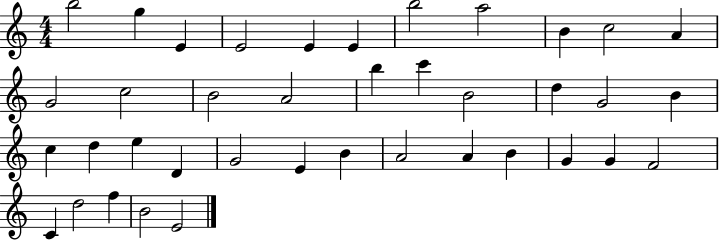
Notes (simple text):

B5/h G5/q E4/q E4/h E4/q E4/q B5/h A5/h B4/q C5/h A4/q G4/h C5/h B4/h A4/h B5/q C6/q B4/h D5/q G4/h B4/q C5/q D5/q E5/q D4/q G4/h E4/q B4/q A4/h A4/q B4/q G4/q G4/q F4/h C4/q D5/h F5/q B4/h E4/h